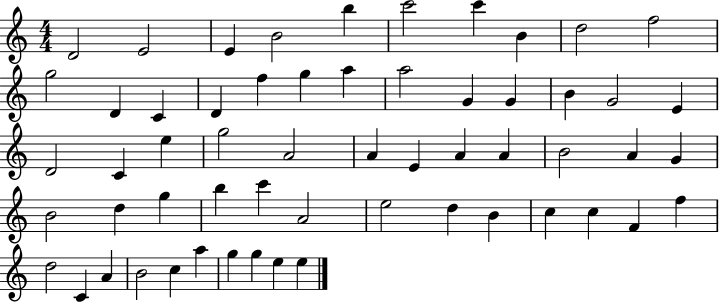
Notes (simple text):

D4/h E4/h E4/q B4/h B5/q C6/h C6/q B4/q D5/h F5/h G5/h D4/q C4/q D4/q F5/q G5/q A5/q A5/h G4/q G4/q B4/q G4/h E4/q D4/h C4/q E5/q G5/h A4/h A4/q E4/q A4/q A4/q B4/h A4/q G4/q B4/h D5/q G5/q B5/q C6/q A4/h E5/h D5/q B4/q C5/q C5/q F4/q F5/q D5/h C4/q A4/q B4/h C5/q A5/q G5/q G5/q E5/q E5/q